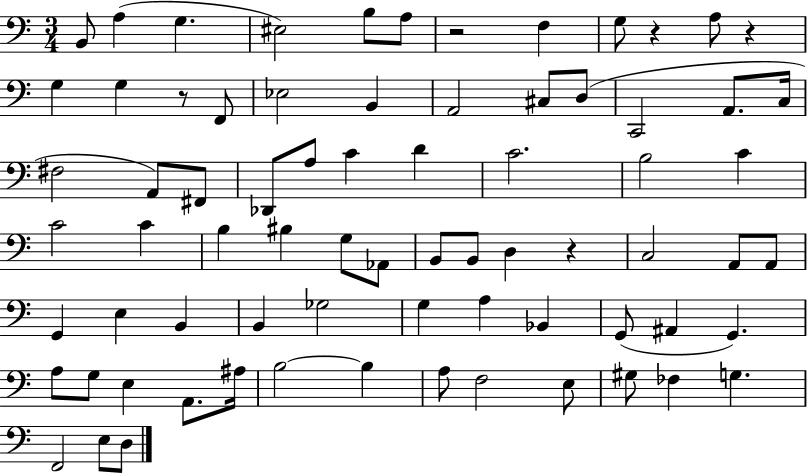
B2/e A3/q G3/q. E#3/h B3/e A3/e R/h F3/q G3/e R/q A3/e R/q G3/q G3/q R/e F2/e Eb3/h B2/q A2/h C#3/e D3/e C2/h A2/e. C3/s F#3/h A2/e F#2/e Db2/e A3/e C4/q D4/q C4/h. B3/h C4/q C4/h C4/q B3/q B#3/q G3/e Ab2/e B2/e B2/e D3/q R/q C3/h A2/e A2/e G2/q E3/q B2/q B2/q Gb3/h G3/q A3/q Bb2/q G2/e A#2/q G2/q. A3/e G3/e E3/q A2/e. A#3/s B3/h B3/q A3/e F3/h E3/e G#3/e Fb3/q G3/q. F2/h E3/e D3/e